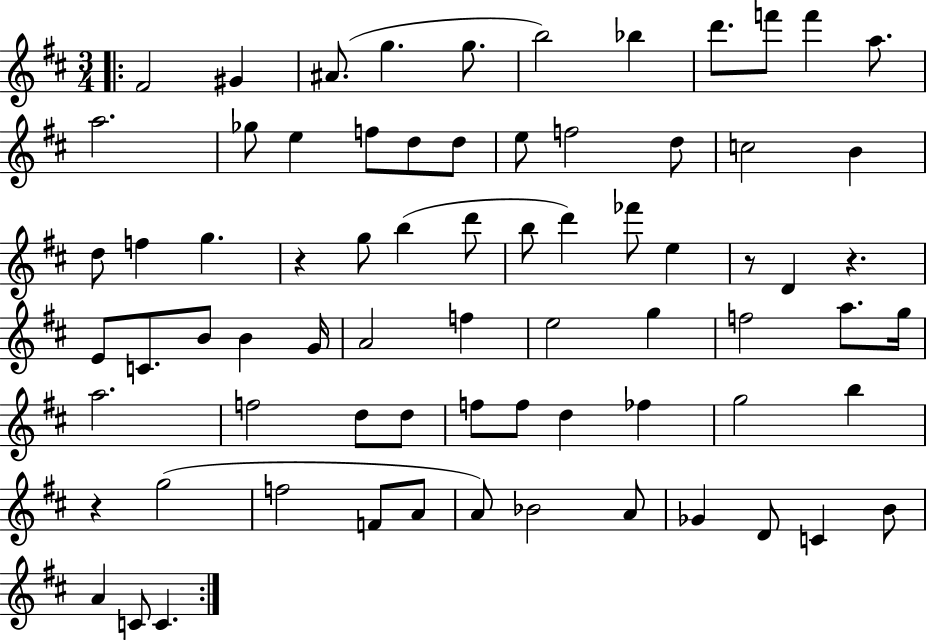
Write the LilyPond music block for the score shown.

{
  \clef treble
  \numericTimeSignature
  \time 3/4
  \key d \major
  \repeat volta 2 { \bar ".|:" fis'2 gis'4 | ais'8.( g''4. g''8. | b''2) bes''4 | d'''8. f'''8 f'''4 a''8. | \break a''2. | ges''8 e''4 f''8 d''8 d''8 | e''8 f''2 d''8 | c''2 b'4 | \break d''8 f''4 g''4. | r4 g''8 b''4( d'''8 | b''8 d'''4) fes'''8 e''4 | r8 d'4 r4. | \break e'8 c'8. b'8 b'4 g'16 | a'2 f''4 | e''2 g''4 | f''2 a''8. g''16 | \break a''2. | f''2 d''8 d''8 | f''8 f''8 d''4 fes''4 | g''2 b''4 | \break r4 g''2( | f''2 f'8 a'8 | a'8) bes'2 a'8 | ges'4 d'8 c'4 b'8 | \break a'4 c'8 c'4. | }
}